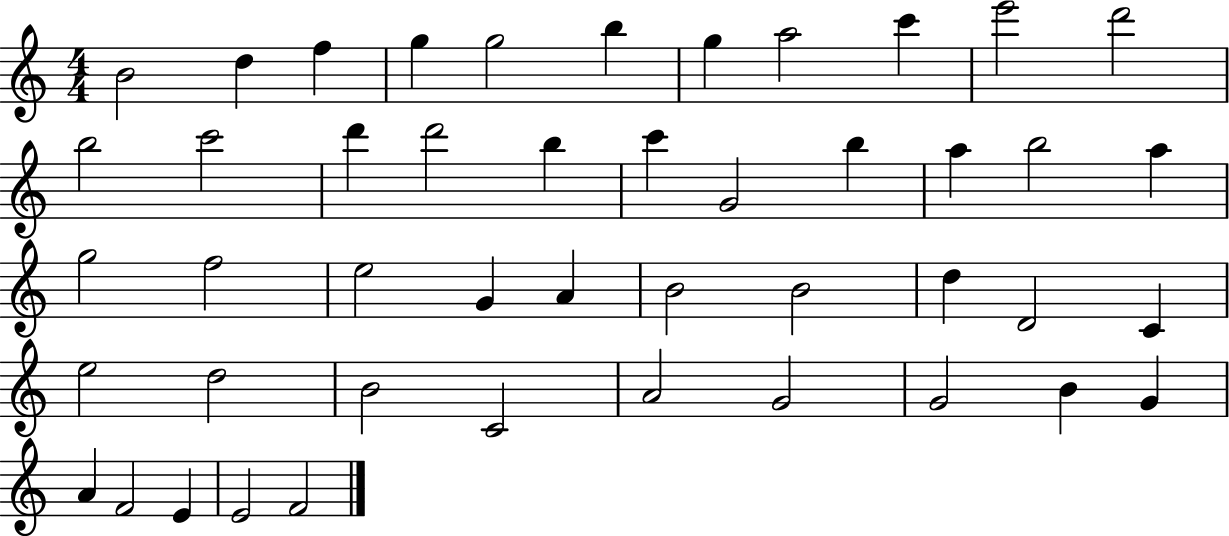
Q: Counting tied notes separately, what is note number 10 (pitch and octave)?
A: E6